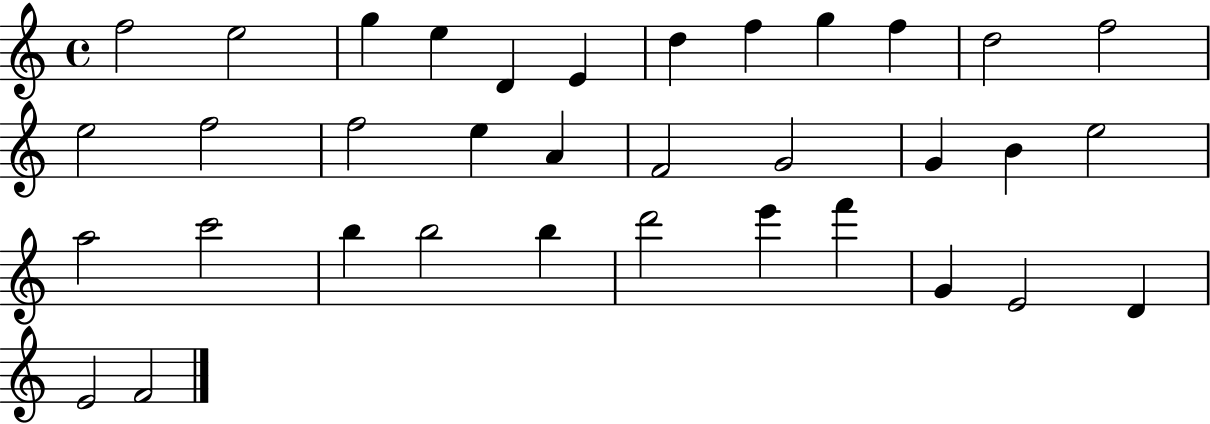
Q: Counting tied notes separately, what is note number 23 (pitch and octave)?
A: A5